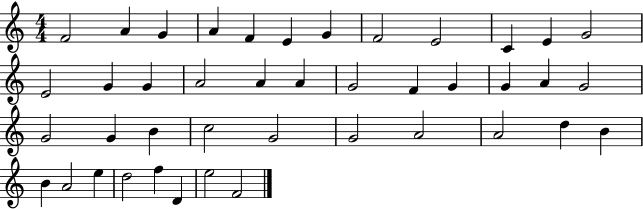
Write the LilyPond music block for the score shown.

{
  \clef treble
  \numericTimeSignature
  \time 4/4
  \key c \major
  f'2 a'4 g'4 | a'4 f'4 e'4 g'4 | f'2 e'2 | c'4 e'4 g'2 | \break e'2 g'4 g'4 | a'2 a'4 a'4 | g'2 f'4 g'4 | g'4 a'4 g'2 | \break g'2 g'4 b'4 | c''2 g'2 | g'2 a'2 | a'2 d''4 b'4 | \break b'4 a'2 e''4 | d''2 f''4 d'4 | e''2 f'2 | \bar "|."
}